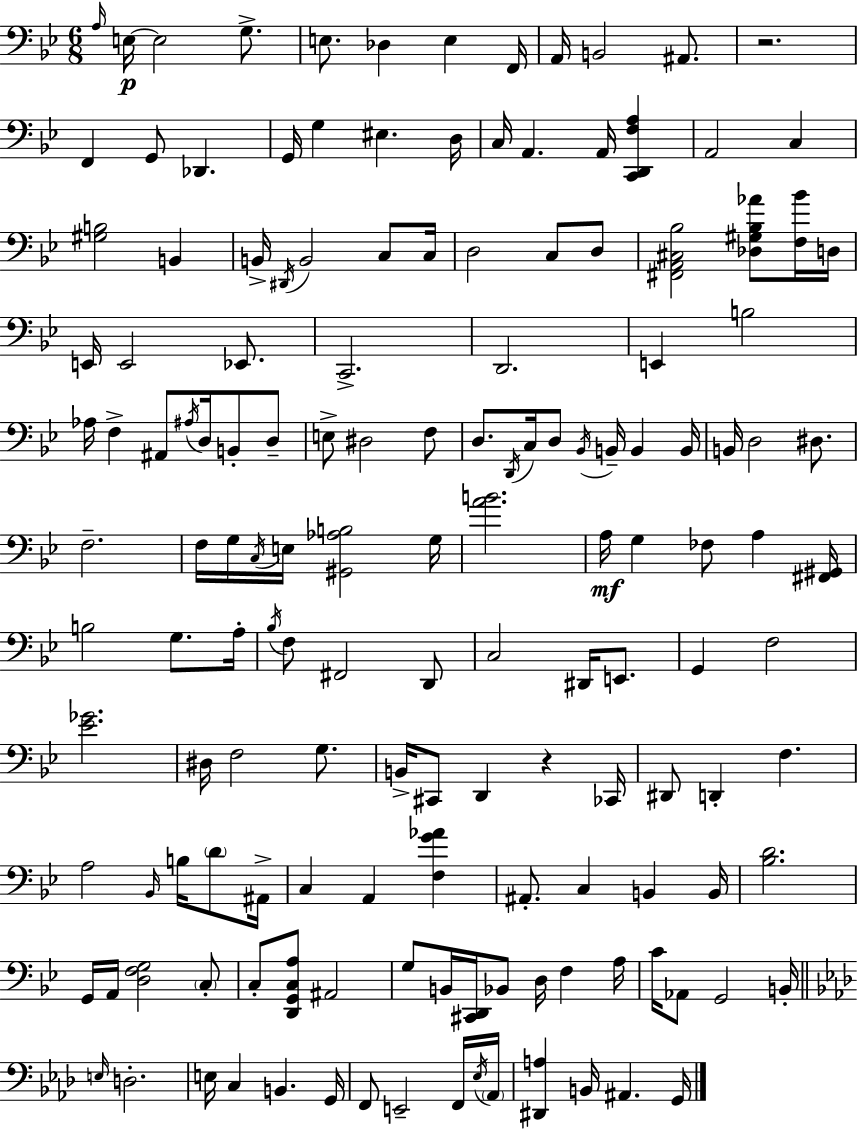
{
  \clef bass
  \numericTimeSignature
  \time 6/8
  \key g \minor
  \grace { a16 }\p e16~ e2 g8.-> | e8. des4 e4 f,16 | a,16 b,2 ais,8. | r2. | \break f,4 g,8 des,4. | g,16 g4 eis4. d16 | c16 a,4. a,16 <c, d, f a>4 | a,2 c4 | \break <gis b>2 b,4 | b,16-> \acciaccatura { dis,16 } b,2 c8 c16 | d2 c8 d8 | <fis, a, cis bes>2 <des gis bes aes'>8 <f bes'>16 d16 | \break e,16 e,2 ees,8. | c,2.-> | d,2. | e,4 b2 | \break aes16 f4-> ais,8 \acciaccatura { ais16 } d16 b,8-. d8-- | e8-> dis2 f8 | d8. \acciaccatura { d,16 } c16 d8 \acciaccatura { bes,16 } b,16-- b,4 b,16 | b,16 d2 dis8. | \break f2.-- | f16 g16 \acciaccatura { c16 } e16 <gis, aes b>2 g16 | <a' b'>2. | a16\mf g4 fes8 a4 <fis, gis,>16 | \break b2 g8. a16-. | \acciaccatura { bes16 } f8 fis,2 d,8 | c2 dis,16 e,8. | g,4 f2 | \break <ees' ges'>2. | dis16 f2 g8. | b,16-> cis,8 d,4 r4 ces,16 | dis,8 d,4-. f4. | \break a2 \grace { bes,16 } b16 \parenthesize d'8 ais,16-> | c4 a,4 <f g' aes'>4 | ais,8.-. c4 b,4 b,16 | <bes d'>2. | \break g,16 a,16 <d f g>2 \parenthesize c8-. | c8-. <d, g, c a>8 ais,2 | g8 b,16 <cis, d,>16 bes,8 d16 f4 a16 | c'16 aes,8 g,2 b,16-. | \break \bar "||" \break \key f \minor \grace { e16 } d2.-. | e16 c4 b,4. g,16 | f,8 e,2-- f,16 \acciaccatura { ees16 } \parenthesize aes,16 | <dis, a>4 b,16 ais,4. g,16 | \break \bar "|."
}